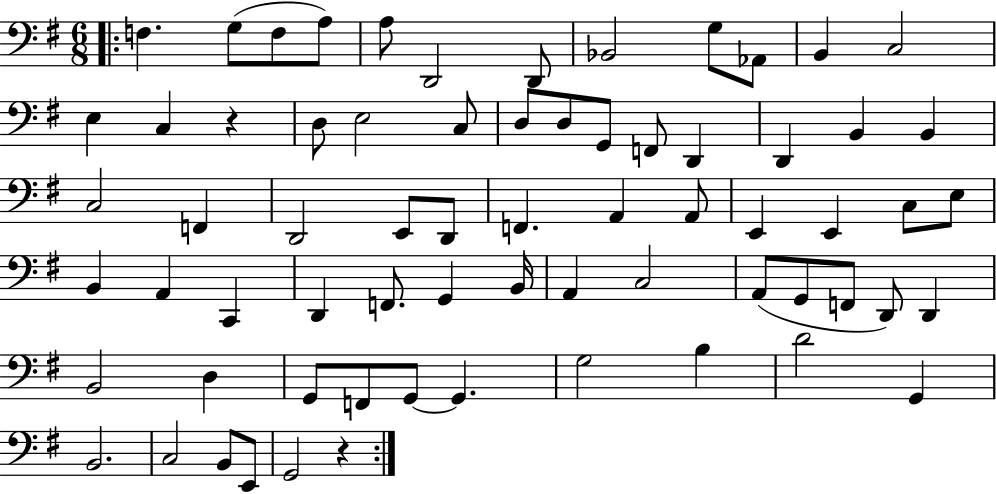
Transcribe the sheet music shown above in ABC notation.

X:1
T:
M:6/8
L:1/8
K:G clef=bass
|: =F,3 (G, =F, A,) | A, D,,4 D,, | _B,,4 G, _A,, | B,,2 C,4 |
E,2 C,2 z2 | D, E,4 C, | D, D, G,, =F,, D,,2 | D,,2 B,,2 B,,2 |
C,4 =F,,2 | D,,4 E,, D,, | =F,,3 A,,2 A,, | E,,2 E,,2 C, E, |
B,,2 A,,2 C,,2 | D,,2 =F,,3/2 G,,2 B,,/2 | A,,2 C,4 | (A,, G,, =F,, D,,) D,,2 |
B,,4 D,2 | G,, =F,, G,,- G,,3 | G,4 B,2 | D4 G,,2 |
B,,6 | C,4 B,, E,, | G,,4 z2 :|